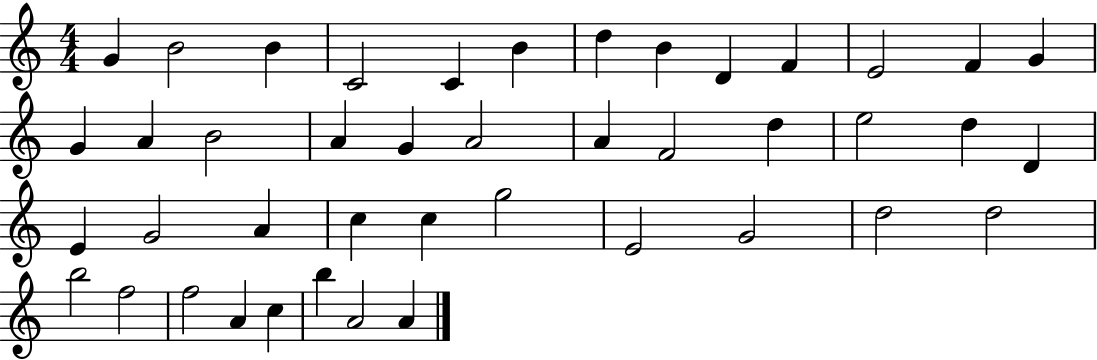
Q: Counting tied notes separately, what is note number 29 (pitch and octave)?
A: C5